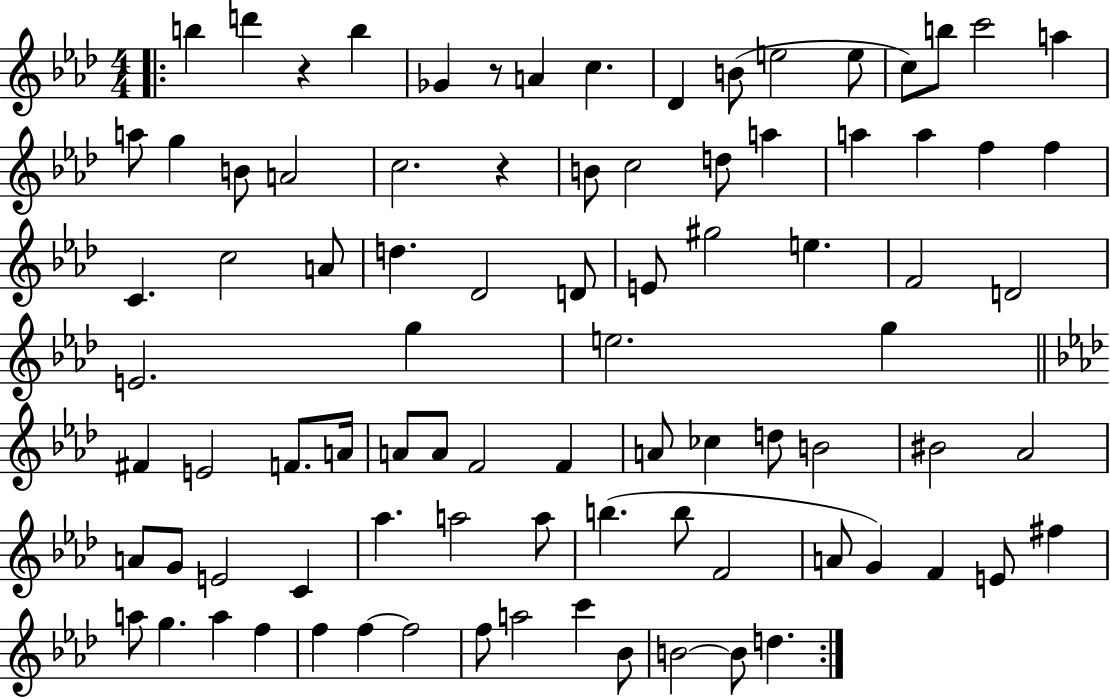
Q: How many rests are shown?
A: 3